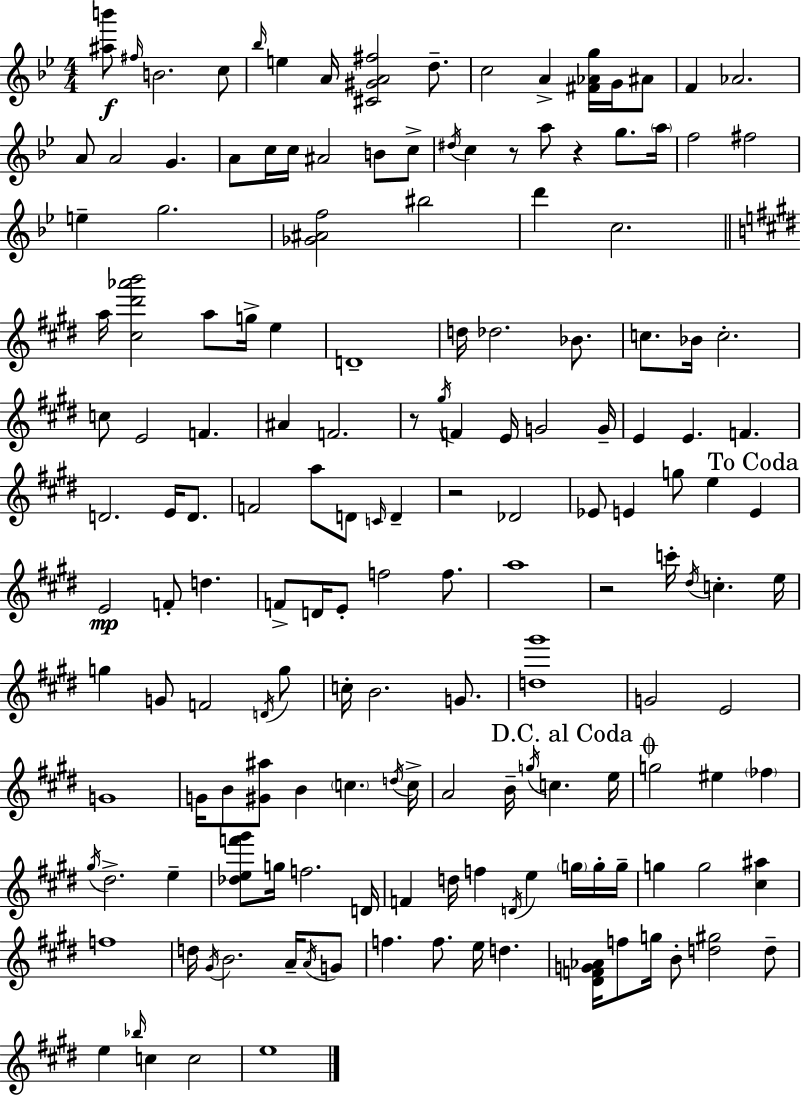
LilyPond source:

{
  \clef treble
  \numericTimeSignature
  \time 4/4
  \key bes \major
  <ais'' b'''>8\f \grace { fis''16 } b'2. c''8 | \grace { bes''16 } e''4 a'16 <cis' gis' a' fis''>2 d''8.-- | c''2 a'4-> <fis' aes' g''>16 g'16 ais'8 | f'4 aes'2. | \break a'8 a'2 g'4. | a'8 c''16 c''16 ais'2 b'8 c''8-> | \acciaccatura { dis''16 } c''4 r8 a''8 r4 g''8. \parenthesize a''16 | f''2 fis''2 | \break e''4-- g''2. | <ges' ais' f''>2 bis''2 | d'''4 c''2. | \bar "||" \break \key e \major a''16 <cis'' dis''' aes''' b'''>2 a''8 g''16-> e''4 | d'1-- | d''16 des''2. bes'8. | c''8. bes'16 c''2.-. | \break c''8 e'2 f'4. | ais'4 f'2. | r8 \acciaccatura { gis''16 } f'4 e'16 g'2 g'16-- | e'4 e'4. f'4. | \break d'2. e'16 d'8. | f'2 a''8 d'8 \grace { c'16 } d'4-- | r2 des'2 | ees'8 e'4 g''8 e''4 e'4 | \break \once \override Score.RehearsalMark.break-visibility = #begin-of-line-invisible \once \override Score.RehearsalMark.self-alignment-X = #RIGHT \mark "To Coda" e'2\mp f'8-. d''4. | f'8-> d'16 e'8-. f''2 f''8. | a''1 | r2 c'''16-. \acciaccatura { dis''16 } c''4.-. e''16 | \break g''4 g'8 f'2 \acciaccatura { d'16 } g''8 | c''16-. b'2. g'8. | <d'' gis'''>1 | g'2 e'2 | \break g'1 | g'16 b'8 <gis' ais''>8 b'4 \parenthesize c''4. \acciaccatura { d''16 } c''16-> | a'2 b'16-- \acciaccatura { g''16 } c''4. e''16 | \once \override Score.RehearsalMark.break-visibility = #begin-of-line-invisible \once \override Score.RehearsalMark.self-alignment-X = #RIGHT \mark "D.C. al Coda" <>^\markup { \musicglyph "scripts.coda" } g''2 eis''4 \parenthesize fes''4 | \break \acciaccatura { gis''16 } dis''2.-> e''4-- | <des'' e'' f''' gis'''>8 g''16 f''2. d'16 | f'4 d''16 f''4 \acciaccatura { d'16 } e''4 \parenthesize g''16 g''16-. g''16-- | g''4 g''2 <cis'' ais''>4 | \break f''1 | d''16 \acciaccatura { gis'16 } b'2. a'16-- \acciaccatura { a'16 } g'8 | f''4. f''8. e''16 d''4. | <dis' f' g' aes'>16 f''8 g''16 b'8-. <d'' gis''>2 d''8-- | \break e''4 \grace { bes''16 } c''4 c''2 | e''1 | \bar "|."
}